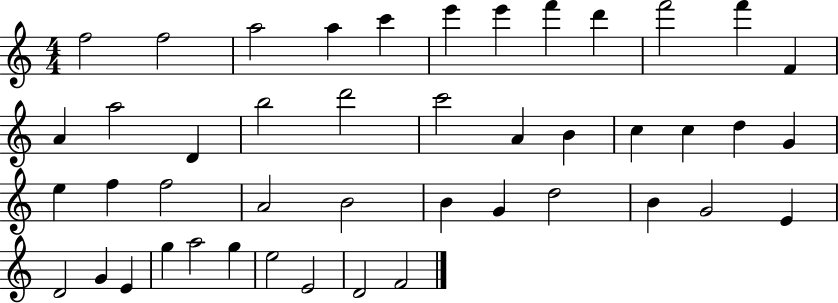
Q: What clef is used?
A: treble